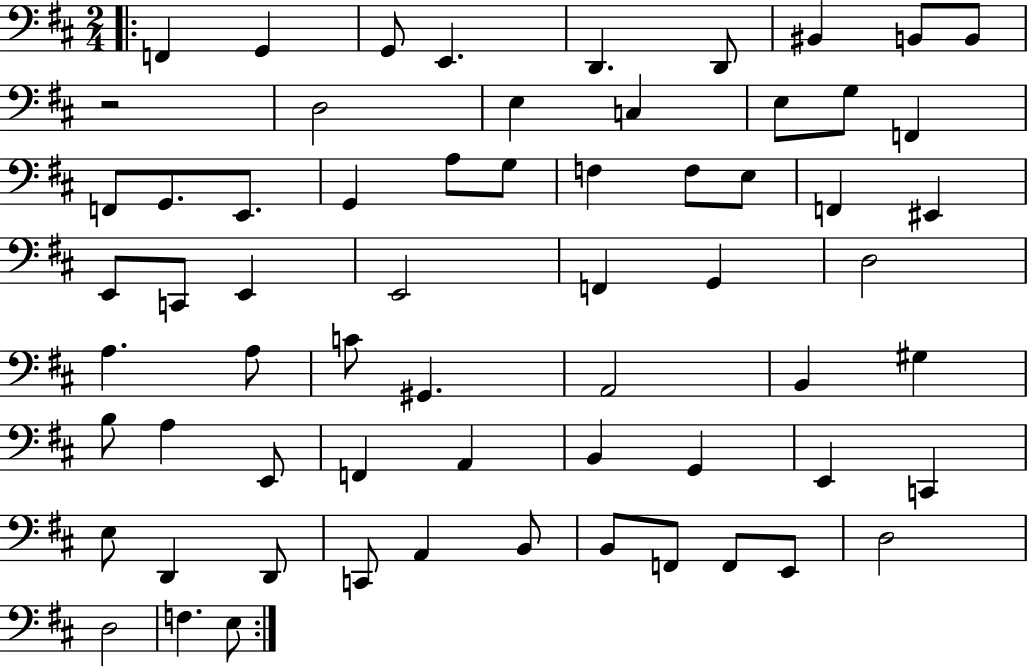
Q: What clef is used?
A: bass